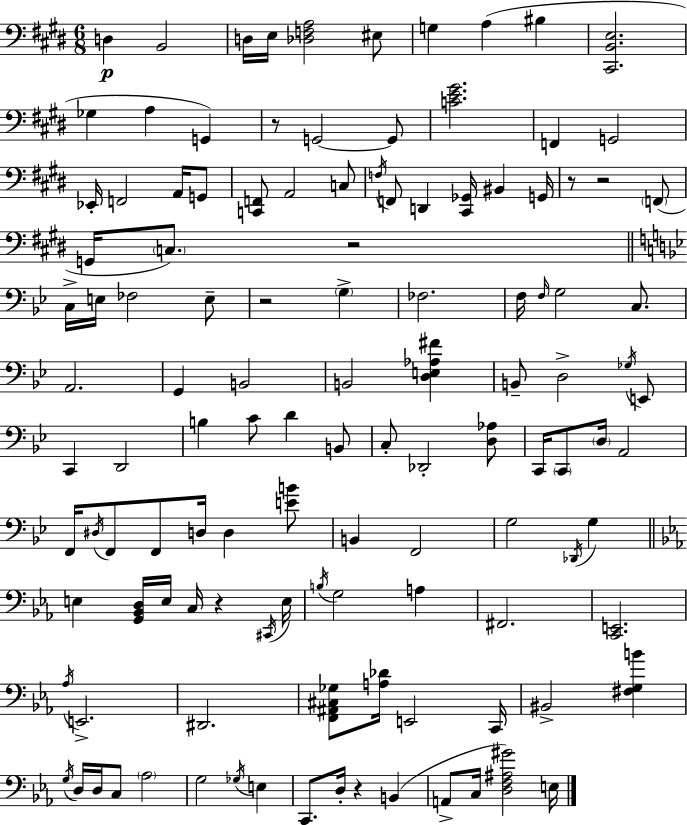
{
  \clef bass
  \numericTimeSignature
  \time 6/8
  \key e \major
  d4\p b,2 | d16 e16 <des f a>2 eis8 | g4 a4( bis4 | <cis, b, e>2. | \break ges4 a4 g,4) | r8 g,2~ g,8 | <c' e' gis'>2. | f,4 g,2 | \break ees,16-. f,2 a,16 g,8 | <c, f,>8 a,2 c8 | \acciaccatura { f16 } f,8 d,4 <cis, ges,>16 bis,4 g,16 | r8 r2 \parenthesize f,8( | \break g,16 \parenthesize c8.) r2 | \bar "||" \break \key g \minor c16-> e16 fes2 e8-- | r2 \parenthesize g4-> | fes2. | f16 \grace { f16 } g2 c8. | \break a,2. | g,4 b,2 | b,2 <d e aes fis'>4 | b,8-- d2-> \acciaccatura { ges16 } e,8 | \break c,4 d,2 | b4 c'8 d'4 b,8 | c8-. des,2-. <d aes>8 | c,16 \parenthesize c,8 \parenthesize d16 a,2 | \break f,16 \acciaccatura { dis16 } f,8 f,8 d16 d4 <e' b'>8 | b,4 f,2 | g2 \acciaccatura { des,16 } g4 | \bar "||" \break \key ees \major e4 <g, bes, d>16 e16 c16 r4 \acciaccatura { cis,16 } e16 | \acciaccatura { b16 } g2 a4 | fis,2. | <c, e,>2. | \break \acciaccatura { aes16 } e,2.-> | dis,2. | <f, ais, cis ges>8 <a des'>16 e,2 c,16 | bis,2-> <fis g b'>4 | \break \acciaccatura { g16 } d16 d16 c8 \parenthesize aes2 | g2 \acciaccatura { ges16 } e4 | c,8. d16-. r4 b,4( | a,8-> c16 <d f ais gis'>2) e16 | \break \bar "|."
}